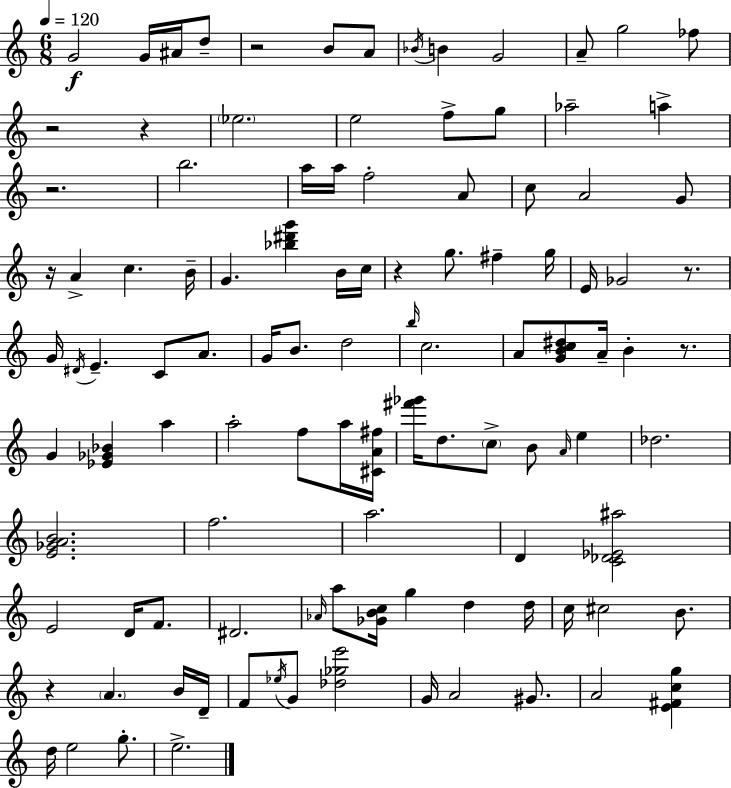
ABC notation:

X:1
T:
M:6/8
L:1/8
Q:1/4=120
K:Am
!f!G4 G/2 ^A/2 !tenuto!d | z4 B A | {/_B/2} =B2 G4 | !tenuto!A g4 _f |
z4 z2 | _e6 | e4 !accent!f g | !tenuto!_a4 !accent!=a2 |
z6 | b6 | a/2 a/2 .f4 A | c A4 G |
z/2 !accent!A2 c3 !tenuto!B/2 | G3 [_b^d'g']2 =B/2 c/2 | z2 g3/2 !tenuto!^f2 g/2 | E/2 _G4 z3/2 |
G/2 {/^D/2} !tenuto!E3 C A3/2 | G/2 B3/2 d4 | {b/2} c6 | A [GBc^d] !tenuto!A/2 .B2 z3/2 |
G2 [_E_G_B]2 a2 | .a4 f a/2 [^CA^f]/2 | [^f'_g']/2 d3/2 !accent!c B {A/2} e2 | _d6 |
[E_GAB]6 | f6 | a6 | D2 [C_D_E^a]4 |
E4 D/2 F3/2 | ^D6 | {_A/2} =a [_GBc]/2 =g2 d2 d/2 | c/2 ^c4 B3/2 |
z2 A3 B/2 !tenuto!D/2 | F {/_e/2} G [_d_g=e']4 | G/2 A4 ^G3/2 | A4 [E^Fcg]2 |
d/2 e4 .g3/2 | !accent!e6 |]